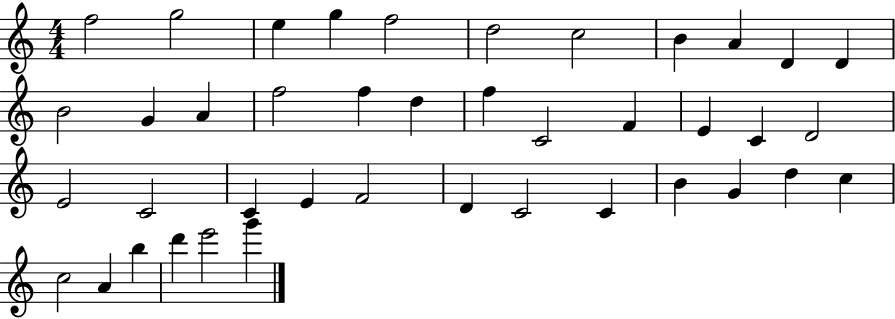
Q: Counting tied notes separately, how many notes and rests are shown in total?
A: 41